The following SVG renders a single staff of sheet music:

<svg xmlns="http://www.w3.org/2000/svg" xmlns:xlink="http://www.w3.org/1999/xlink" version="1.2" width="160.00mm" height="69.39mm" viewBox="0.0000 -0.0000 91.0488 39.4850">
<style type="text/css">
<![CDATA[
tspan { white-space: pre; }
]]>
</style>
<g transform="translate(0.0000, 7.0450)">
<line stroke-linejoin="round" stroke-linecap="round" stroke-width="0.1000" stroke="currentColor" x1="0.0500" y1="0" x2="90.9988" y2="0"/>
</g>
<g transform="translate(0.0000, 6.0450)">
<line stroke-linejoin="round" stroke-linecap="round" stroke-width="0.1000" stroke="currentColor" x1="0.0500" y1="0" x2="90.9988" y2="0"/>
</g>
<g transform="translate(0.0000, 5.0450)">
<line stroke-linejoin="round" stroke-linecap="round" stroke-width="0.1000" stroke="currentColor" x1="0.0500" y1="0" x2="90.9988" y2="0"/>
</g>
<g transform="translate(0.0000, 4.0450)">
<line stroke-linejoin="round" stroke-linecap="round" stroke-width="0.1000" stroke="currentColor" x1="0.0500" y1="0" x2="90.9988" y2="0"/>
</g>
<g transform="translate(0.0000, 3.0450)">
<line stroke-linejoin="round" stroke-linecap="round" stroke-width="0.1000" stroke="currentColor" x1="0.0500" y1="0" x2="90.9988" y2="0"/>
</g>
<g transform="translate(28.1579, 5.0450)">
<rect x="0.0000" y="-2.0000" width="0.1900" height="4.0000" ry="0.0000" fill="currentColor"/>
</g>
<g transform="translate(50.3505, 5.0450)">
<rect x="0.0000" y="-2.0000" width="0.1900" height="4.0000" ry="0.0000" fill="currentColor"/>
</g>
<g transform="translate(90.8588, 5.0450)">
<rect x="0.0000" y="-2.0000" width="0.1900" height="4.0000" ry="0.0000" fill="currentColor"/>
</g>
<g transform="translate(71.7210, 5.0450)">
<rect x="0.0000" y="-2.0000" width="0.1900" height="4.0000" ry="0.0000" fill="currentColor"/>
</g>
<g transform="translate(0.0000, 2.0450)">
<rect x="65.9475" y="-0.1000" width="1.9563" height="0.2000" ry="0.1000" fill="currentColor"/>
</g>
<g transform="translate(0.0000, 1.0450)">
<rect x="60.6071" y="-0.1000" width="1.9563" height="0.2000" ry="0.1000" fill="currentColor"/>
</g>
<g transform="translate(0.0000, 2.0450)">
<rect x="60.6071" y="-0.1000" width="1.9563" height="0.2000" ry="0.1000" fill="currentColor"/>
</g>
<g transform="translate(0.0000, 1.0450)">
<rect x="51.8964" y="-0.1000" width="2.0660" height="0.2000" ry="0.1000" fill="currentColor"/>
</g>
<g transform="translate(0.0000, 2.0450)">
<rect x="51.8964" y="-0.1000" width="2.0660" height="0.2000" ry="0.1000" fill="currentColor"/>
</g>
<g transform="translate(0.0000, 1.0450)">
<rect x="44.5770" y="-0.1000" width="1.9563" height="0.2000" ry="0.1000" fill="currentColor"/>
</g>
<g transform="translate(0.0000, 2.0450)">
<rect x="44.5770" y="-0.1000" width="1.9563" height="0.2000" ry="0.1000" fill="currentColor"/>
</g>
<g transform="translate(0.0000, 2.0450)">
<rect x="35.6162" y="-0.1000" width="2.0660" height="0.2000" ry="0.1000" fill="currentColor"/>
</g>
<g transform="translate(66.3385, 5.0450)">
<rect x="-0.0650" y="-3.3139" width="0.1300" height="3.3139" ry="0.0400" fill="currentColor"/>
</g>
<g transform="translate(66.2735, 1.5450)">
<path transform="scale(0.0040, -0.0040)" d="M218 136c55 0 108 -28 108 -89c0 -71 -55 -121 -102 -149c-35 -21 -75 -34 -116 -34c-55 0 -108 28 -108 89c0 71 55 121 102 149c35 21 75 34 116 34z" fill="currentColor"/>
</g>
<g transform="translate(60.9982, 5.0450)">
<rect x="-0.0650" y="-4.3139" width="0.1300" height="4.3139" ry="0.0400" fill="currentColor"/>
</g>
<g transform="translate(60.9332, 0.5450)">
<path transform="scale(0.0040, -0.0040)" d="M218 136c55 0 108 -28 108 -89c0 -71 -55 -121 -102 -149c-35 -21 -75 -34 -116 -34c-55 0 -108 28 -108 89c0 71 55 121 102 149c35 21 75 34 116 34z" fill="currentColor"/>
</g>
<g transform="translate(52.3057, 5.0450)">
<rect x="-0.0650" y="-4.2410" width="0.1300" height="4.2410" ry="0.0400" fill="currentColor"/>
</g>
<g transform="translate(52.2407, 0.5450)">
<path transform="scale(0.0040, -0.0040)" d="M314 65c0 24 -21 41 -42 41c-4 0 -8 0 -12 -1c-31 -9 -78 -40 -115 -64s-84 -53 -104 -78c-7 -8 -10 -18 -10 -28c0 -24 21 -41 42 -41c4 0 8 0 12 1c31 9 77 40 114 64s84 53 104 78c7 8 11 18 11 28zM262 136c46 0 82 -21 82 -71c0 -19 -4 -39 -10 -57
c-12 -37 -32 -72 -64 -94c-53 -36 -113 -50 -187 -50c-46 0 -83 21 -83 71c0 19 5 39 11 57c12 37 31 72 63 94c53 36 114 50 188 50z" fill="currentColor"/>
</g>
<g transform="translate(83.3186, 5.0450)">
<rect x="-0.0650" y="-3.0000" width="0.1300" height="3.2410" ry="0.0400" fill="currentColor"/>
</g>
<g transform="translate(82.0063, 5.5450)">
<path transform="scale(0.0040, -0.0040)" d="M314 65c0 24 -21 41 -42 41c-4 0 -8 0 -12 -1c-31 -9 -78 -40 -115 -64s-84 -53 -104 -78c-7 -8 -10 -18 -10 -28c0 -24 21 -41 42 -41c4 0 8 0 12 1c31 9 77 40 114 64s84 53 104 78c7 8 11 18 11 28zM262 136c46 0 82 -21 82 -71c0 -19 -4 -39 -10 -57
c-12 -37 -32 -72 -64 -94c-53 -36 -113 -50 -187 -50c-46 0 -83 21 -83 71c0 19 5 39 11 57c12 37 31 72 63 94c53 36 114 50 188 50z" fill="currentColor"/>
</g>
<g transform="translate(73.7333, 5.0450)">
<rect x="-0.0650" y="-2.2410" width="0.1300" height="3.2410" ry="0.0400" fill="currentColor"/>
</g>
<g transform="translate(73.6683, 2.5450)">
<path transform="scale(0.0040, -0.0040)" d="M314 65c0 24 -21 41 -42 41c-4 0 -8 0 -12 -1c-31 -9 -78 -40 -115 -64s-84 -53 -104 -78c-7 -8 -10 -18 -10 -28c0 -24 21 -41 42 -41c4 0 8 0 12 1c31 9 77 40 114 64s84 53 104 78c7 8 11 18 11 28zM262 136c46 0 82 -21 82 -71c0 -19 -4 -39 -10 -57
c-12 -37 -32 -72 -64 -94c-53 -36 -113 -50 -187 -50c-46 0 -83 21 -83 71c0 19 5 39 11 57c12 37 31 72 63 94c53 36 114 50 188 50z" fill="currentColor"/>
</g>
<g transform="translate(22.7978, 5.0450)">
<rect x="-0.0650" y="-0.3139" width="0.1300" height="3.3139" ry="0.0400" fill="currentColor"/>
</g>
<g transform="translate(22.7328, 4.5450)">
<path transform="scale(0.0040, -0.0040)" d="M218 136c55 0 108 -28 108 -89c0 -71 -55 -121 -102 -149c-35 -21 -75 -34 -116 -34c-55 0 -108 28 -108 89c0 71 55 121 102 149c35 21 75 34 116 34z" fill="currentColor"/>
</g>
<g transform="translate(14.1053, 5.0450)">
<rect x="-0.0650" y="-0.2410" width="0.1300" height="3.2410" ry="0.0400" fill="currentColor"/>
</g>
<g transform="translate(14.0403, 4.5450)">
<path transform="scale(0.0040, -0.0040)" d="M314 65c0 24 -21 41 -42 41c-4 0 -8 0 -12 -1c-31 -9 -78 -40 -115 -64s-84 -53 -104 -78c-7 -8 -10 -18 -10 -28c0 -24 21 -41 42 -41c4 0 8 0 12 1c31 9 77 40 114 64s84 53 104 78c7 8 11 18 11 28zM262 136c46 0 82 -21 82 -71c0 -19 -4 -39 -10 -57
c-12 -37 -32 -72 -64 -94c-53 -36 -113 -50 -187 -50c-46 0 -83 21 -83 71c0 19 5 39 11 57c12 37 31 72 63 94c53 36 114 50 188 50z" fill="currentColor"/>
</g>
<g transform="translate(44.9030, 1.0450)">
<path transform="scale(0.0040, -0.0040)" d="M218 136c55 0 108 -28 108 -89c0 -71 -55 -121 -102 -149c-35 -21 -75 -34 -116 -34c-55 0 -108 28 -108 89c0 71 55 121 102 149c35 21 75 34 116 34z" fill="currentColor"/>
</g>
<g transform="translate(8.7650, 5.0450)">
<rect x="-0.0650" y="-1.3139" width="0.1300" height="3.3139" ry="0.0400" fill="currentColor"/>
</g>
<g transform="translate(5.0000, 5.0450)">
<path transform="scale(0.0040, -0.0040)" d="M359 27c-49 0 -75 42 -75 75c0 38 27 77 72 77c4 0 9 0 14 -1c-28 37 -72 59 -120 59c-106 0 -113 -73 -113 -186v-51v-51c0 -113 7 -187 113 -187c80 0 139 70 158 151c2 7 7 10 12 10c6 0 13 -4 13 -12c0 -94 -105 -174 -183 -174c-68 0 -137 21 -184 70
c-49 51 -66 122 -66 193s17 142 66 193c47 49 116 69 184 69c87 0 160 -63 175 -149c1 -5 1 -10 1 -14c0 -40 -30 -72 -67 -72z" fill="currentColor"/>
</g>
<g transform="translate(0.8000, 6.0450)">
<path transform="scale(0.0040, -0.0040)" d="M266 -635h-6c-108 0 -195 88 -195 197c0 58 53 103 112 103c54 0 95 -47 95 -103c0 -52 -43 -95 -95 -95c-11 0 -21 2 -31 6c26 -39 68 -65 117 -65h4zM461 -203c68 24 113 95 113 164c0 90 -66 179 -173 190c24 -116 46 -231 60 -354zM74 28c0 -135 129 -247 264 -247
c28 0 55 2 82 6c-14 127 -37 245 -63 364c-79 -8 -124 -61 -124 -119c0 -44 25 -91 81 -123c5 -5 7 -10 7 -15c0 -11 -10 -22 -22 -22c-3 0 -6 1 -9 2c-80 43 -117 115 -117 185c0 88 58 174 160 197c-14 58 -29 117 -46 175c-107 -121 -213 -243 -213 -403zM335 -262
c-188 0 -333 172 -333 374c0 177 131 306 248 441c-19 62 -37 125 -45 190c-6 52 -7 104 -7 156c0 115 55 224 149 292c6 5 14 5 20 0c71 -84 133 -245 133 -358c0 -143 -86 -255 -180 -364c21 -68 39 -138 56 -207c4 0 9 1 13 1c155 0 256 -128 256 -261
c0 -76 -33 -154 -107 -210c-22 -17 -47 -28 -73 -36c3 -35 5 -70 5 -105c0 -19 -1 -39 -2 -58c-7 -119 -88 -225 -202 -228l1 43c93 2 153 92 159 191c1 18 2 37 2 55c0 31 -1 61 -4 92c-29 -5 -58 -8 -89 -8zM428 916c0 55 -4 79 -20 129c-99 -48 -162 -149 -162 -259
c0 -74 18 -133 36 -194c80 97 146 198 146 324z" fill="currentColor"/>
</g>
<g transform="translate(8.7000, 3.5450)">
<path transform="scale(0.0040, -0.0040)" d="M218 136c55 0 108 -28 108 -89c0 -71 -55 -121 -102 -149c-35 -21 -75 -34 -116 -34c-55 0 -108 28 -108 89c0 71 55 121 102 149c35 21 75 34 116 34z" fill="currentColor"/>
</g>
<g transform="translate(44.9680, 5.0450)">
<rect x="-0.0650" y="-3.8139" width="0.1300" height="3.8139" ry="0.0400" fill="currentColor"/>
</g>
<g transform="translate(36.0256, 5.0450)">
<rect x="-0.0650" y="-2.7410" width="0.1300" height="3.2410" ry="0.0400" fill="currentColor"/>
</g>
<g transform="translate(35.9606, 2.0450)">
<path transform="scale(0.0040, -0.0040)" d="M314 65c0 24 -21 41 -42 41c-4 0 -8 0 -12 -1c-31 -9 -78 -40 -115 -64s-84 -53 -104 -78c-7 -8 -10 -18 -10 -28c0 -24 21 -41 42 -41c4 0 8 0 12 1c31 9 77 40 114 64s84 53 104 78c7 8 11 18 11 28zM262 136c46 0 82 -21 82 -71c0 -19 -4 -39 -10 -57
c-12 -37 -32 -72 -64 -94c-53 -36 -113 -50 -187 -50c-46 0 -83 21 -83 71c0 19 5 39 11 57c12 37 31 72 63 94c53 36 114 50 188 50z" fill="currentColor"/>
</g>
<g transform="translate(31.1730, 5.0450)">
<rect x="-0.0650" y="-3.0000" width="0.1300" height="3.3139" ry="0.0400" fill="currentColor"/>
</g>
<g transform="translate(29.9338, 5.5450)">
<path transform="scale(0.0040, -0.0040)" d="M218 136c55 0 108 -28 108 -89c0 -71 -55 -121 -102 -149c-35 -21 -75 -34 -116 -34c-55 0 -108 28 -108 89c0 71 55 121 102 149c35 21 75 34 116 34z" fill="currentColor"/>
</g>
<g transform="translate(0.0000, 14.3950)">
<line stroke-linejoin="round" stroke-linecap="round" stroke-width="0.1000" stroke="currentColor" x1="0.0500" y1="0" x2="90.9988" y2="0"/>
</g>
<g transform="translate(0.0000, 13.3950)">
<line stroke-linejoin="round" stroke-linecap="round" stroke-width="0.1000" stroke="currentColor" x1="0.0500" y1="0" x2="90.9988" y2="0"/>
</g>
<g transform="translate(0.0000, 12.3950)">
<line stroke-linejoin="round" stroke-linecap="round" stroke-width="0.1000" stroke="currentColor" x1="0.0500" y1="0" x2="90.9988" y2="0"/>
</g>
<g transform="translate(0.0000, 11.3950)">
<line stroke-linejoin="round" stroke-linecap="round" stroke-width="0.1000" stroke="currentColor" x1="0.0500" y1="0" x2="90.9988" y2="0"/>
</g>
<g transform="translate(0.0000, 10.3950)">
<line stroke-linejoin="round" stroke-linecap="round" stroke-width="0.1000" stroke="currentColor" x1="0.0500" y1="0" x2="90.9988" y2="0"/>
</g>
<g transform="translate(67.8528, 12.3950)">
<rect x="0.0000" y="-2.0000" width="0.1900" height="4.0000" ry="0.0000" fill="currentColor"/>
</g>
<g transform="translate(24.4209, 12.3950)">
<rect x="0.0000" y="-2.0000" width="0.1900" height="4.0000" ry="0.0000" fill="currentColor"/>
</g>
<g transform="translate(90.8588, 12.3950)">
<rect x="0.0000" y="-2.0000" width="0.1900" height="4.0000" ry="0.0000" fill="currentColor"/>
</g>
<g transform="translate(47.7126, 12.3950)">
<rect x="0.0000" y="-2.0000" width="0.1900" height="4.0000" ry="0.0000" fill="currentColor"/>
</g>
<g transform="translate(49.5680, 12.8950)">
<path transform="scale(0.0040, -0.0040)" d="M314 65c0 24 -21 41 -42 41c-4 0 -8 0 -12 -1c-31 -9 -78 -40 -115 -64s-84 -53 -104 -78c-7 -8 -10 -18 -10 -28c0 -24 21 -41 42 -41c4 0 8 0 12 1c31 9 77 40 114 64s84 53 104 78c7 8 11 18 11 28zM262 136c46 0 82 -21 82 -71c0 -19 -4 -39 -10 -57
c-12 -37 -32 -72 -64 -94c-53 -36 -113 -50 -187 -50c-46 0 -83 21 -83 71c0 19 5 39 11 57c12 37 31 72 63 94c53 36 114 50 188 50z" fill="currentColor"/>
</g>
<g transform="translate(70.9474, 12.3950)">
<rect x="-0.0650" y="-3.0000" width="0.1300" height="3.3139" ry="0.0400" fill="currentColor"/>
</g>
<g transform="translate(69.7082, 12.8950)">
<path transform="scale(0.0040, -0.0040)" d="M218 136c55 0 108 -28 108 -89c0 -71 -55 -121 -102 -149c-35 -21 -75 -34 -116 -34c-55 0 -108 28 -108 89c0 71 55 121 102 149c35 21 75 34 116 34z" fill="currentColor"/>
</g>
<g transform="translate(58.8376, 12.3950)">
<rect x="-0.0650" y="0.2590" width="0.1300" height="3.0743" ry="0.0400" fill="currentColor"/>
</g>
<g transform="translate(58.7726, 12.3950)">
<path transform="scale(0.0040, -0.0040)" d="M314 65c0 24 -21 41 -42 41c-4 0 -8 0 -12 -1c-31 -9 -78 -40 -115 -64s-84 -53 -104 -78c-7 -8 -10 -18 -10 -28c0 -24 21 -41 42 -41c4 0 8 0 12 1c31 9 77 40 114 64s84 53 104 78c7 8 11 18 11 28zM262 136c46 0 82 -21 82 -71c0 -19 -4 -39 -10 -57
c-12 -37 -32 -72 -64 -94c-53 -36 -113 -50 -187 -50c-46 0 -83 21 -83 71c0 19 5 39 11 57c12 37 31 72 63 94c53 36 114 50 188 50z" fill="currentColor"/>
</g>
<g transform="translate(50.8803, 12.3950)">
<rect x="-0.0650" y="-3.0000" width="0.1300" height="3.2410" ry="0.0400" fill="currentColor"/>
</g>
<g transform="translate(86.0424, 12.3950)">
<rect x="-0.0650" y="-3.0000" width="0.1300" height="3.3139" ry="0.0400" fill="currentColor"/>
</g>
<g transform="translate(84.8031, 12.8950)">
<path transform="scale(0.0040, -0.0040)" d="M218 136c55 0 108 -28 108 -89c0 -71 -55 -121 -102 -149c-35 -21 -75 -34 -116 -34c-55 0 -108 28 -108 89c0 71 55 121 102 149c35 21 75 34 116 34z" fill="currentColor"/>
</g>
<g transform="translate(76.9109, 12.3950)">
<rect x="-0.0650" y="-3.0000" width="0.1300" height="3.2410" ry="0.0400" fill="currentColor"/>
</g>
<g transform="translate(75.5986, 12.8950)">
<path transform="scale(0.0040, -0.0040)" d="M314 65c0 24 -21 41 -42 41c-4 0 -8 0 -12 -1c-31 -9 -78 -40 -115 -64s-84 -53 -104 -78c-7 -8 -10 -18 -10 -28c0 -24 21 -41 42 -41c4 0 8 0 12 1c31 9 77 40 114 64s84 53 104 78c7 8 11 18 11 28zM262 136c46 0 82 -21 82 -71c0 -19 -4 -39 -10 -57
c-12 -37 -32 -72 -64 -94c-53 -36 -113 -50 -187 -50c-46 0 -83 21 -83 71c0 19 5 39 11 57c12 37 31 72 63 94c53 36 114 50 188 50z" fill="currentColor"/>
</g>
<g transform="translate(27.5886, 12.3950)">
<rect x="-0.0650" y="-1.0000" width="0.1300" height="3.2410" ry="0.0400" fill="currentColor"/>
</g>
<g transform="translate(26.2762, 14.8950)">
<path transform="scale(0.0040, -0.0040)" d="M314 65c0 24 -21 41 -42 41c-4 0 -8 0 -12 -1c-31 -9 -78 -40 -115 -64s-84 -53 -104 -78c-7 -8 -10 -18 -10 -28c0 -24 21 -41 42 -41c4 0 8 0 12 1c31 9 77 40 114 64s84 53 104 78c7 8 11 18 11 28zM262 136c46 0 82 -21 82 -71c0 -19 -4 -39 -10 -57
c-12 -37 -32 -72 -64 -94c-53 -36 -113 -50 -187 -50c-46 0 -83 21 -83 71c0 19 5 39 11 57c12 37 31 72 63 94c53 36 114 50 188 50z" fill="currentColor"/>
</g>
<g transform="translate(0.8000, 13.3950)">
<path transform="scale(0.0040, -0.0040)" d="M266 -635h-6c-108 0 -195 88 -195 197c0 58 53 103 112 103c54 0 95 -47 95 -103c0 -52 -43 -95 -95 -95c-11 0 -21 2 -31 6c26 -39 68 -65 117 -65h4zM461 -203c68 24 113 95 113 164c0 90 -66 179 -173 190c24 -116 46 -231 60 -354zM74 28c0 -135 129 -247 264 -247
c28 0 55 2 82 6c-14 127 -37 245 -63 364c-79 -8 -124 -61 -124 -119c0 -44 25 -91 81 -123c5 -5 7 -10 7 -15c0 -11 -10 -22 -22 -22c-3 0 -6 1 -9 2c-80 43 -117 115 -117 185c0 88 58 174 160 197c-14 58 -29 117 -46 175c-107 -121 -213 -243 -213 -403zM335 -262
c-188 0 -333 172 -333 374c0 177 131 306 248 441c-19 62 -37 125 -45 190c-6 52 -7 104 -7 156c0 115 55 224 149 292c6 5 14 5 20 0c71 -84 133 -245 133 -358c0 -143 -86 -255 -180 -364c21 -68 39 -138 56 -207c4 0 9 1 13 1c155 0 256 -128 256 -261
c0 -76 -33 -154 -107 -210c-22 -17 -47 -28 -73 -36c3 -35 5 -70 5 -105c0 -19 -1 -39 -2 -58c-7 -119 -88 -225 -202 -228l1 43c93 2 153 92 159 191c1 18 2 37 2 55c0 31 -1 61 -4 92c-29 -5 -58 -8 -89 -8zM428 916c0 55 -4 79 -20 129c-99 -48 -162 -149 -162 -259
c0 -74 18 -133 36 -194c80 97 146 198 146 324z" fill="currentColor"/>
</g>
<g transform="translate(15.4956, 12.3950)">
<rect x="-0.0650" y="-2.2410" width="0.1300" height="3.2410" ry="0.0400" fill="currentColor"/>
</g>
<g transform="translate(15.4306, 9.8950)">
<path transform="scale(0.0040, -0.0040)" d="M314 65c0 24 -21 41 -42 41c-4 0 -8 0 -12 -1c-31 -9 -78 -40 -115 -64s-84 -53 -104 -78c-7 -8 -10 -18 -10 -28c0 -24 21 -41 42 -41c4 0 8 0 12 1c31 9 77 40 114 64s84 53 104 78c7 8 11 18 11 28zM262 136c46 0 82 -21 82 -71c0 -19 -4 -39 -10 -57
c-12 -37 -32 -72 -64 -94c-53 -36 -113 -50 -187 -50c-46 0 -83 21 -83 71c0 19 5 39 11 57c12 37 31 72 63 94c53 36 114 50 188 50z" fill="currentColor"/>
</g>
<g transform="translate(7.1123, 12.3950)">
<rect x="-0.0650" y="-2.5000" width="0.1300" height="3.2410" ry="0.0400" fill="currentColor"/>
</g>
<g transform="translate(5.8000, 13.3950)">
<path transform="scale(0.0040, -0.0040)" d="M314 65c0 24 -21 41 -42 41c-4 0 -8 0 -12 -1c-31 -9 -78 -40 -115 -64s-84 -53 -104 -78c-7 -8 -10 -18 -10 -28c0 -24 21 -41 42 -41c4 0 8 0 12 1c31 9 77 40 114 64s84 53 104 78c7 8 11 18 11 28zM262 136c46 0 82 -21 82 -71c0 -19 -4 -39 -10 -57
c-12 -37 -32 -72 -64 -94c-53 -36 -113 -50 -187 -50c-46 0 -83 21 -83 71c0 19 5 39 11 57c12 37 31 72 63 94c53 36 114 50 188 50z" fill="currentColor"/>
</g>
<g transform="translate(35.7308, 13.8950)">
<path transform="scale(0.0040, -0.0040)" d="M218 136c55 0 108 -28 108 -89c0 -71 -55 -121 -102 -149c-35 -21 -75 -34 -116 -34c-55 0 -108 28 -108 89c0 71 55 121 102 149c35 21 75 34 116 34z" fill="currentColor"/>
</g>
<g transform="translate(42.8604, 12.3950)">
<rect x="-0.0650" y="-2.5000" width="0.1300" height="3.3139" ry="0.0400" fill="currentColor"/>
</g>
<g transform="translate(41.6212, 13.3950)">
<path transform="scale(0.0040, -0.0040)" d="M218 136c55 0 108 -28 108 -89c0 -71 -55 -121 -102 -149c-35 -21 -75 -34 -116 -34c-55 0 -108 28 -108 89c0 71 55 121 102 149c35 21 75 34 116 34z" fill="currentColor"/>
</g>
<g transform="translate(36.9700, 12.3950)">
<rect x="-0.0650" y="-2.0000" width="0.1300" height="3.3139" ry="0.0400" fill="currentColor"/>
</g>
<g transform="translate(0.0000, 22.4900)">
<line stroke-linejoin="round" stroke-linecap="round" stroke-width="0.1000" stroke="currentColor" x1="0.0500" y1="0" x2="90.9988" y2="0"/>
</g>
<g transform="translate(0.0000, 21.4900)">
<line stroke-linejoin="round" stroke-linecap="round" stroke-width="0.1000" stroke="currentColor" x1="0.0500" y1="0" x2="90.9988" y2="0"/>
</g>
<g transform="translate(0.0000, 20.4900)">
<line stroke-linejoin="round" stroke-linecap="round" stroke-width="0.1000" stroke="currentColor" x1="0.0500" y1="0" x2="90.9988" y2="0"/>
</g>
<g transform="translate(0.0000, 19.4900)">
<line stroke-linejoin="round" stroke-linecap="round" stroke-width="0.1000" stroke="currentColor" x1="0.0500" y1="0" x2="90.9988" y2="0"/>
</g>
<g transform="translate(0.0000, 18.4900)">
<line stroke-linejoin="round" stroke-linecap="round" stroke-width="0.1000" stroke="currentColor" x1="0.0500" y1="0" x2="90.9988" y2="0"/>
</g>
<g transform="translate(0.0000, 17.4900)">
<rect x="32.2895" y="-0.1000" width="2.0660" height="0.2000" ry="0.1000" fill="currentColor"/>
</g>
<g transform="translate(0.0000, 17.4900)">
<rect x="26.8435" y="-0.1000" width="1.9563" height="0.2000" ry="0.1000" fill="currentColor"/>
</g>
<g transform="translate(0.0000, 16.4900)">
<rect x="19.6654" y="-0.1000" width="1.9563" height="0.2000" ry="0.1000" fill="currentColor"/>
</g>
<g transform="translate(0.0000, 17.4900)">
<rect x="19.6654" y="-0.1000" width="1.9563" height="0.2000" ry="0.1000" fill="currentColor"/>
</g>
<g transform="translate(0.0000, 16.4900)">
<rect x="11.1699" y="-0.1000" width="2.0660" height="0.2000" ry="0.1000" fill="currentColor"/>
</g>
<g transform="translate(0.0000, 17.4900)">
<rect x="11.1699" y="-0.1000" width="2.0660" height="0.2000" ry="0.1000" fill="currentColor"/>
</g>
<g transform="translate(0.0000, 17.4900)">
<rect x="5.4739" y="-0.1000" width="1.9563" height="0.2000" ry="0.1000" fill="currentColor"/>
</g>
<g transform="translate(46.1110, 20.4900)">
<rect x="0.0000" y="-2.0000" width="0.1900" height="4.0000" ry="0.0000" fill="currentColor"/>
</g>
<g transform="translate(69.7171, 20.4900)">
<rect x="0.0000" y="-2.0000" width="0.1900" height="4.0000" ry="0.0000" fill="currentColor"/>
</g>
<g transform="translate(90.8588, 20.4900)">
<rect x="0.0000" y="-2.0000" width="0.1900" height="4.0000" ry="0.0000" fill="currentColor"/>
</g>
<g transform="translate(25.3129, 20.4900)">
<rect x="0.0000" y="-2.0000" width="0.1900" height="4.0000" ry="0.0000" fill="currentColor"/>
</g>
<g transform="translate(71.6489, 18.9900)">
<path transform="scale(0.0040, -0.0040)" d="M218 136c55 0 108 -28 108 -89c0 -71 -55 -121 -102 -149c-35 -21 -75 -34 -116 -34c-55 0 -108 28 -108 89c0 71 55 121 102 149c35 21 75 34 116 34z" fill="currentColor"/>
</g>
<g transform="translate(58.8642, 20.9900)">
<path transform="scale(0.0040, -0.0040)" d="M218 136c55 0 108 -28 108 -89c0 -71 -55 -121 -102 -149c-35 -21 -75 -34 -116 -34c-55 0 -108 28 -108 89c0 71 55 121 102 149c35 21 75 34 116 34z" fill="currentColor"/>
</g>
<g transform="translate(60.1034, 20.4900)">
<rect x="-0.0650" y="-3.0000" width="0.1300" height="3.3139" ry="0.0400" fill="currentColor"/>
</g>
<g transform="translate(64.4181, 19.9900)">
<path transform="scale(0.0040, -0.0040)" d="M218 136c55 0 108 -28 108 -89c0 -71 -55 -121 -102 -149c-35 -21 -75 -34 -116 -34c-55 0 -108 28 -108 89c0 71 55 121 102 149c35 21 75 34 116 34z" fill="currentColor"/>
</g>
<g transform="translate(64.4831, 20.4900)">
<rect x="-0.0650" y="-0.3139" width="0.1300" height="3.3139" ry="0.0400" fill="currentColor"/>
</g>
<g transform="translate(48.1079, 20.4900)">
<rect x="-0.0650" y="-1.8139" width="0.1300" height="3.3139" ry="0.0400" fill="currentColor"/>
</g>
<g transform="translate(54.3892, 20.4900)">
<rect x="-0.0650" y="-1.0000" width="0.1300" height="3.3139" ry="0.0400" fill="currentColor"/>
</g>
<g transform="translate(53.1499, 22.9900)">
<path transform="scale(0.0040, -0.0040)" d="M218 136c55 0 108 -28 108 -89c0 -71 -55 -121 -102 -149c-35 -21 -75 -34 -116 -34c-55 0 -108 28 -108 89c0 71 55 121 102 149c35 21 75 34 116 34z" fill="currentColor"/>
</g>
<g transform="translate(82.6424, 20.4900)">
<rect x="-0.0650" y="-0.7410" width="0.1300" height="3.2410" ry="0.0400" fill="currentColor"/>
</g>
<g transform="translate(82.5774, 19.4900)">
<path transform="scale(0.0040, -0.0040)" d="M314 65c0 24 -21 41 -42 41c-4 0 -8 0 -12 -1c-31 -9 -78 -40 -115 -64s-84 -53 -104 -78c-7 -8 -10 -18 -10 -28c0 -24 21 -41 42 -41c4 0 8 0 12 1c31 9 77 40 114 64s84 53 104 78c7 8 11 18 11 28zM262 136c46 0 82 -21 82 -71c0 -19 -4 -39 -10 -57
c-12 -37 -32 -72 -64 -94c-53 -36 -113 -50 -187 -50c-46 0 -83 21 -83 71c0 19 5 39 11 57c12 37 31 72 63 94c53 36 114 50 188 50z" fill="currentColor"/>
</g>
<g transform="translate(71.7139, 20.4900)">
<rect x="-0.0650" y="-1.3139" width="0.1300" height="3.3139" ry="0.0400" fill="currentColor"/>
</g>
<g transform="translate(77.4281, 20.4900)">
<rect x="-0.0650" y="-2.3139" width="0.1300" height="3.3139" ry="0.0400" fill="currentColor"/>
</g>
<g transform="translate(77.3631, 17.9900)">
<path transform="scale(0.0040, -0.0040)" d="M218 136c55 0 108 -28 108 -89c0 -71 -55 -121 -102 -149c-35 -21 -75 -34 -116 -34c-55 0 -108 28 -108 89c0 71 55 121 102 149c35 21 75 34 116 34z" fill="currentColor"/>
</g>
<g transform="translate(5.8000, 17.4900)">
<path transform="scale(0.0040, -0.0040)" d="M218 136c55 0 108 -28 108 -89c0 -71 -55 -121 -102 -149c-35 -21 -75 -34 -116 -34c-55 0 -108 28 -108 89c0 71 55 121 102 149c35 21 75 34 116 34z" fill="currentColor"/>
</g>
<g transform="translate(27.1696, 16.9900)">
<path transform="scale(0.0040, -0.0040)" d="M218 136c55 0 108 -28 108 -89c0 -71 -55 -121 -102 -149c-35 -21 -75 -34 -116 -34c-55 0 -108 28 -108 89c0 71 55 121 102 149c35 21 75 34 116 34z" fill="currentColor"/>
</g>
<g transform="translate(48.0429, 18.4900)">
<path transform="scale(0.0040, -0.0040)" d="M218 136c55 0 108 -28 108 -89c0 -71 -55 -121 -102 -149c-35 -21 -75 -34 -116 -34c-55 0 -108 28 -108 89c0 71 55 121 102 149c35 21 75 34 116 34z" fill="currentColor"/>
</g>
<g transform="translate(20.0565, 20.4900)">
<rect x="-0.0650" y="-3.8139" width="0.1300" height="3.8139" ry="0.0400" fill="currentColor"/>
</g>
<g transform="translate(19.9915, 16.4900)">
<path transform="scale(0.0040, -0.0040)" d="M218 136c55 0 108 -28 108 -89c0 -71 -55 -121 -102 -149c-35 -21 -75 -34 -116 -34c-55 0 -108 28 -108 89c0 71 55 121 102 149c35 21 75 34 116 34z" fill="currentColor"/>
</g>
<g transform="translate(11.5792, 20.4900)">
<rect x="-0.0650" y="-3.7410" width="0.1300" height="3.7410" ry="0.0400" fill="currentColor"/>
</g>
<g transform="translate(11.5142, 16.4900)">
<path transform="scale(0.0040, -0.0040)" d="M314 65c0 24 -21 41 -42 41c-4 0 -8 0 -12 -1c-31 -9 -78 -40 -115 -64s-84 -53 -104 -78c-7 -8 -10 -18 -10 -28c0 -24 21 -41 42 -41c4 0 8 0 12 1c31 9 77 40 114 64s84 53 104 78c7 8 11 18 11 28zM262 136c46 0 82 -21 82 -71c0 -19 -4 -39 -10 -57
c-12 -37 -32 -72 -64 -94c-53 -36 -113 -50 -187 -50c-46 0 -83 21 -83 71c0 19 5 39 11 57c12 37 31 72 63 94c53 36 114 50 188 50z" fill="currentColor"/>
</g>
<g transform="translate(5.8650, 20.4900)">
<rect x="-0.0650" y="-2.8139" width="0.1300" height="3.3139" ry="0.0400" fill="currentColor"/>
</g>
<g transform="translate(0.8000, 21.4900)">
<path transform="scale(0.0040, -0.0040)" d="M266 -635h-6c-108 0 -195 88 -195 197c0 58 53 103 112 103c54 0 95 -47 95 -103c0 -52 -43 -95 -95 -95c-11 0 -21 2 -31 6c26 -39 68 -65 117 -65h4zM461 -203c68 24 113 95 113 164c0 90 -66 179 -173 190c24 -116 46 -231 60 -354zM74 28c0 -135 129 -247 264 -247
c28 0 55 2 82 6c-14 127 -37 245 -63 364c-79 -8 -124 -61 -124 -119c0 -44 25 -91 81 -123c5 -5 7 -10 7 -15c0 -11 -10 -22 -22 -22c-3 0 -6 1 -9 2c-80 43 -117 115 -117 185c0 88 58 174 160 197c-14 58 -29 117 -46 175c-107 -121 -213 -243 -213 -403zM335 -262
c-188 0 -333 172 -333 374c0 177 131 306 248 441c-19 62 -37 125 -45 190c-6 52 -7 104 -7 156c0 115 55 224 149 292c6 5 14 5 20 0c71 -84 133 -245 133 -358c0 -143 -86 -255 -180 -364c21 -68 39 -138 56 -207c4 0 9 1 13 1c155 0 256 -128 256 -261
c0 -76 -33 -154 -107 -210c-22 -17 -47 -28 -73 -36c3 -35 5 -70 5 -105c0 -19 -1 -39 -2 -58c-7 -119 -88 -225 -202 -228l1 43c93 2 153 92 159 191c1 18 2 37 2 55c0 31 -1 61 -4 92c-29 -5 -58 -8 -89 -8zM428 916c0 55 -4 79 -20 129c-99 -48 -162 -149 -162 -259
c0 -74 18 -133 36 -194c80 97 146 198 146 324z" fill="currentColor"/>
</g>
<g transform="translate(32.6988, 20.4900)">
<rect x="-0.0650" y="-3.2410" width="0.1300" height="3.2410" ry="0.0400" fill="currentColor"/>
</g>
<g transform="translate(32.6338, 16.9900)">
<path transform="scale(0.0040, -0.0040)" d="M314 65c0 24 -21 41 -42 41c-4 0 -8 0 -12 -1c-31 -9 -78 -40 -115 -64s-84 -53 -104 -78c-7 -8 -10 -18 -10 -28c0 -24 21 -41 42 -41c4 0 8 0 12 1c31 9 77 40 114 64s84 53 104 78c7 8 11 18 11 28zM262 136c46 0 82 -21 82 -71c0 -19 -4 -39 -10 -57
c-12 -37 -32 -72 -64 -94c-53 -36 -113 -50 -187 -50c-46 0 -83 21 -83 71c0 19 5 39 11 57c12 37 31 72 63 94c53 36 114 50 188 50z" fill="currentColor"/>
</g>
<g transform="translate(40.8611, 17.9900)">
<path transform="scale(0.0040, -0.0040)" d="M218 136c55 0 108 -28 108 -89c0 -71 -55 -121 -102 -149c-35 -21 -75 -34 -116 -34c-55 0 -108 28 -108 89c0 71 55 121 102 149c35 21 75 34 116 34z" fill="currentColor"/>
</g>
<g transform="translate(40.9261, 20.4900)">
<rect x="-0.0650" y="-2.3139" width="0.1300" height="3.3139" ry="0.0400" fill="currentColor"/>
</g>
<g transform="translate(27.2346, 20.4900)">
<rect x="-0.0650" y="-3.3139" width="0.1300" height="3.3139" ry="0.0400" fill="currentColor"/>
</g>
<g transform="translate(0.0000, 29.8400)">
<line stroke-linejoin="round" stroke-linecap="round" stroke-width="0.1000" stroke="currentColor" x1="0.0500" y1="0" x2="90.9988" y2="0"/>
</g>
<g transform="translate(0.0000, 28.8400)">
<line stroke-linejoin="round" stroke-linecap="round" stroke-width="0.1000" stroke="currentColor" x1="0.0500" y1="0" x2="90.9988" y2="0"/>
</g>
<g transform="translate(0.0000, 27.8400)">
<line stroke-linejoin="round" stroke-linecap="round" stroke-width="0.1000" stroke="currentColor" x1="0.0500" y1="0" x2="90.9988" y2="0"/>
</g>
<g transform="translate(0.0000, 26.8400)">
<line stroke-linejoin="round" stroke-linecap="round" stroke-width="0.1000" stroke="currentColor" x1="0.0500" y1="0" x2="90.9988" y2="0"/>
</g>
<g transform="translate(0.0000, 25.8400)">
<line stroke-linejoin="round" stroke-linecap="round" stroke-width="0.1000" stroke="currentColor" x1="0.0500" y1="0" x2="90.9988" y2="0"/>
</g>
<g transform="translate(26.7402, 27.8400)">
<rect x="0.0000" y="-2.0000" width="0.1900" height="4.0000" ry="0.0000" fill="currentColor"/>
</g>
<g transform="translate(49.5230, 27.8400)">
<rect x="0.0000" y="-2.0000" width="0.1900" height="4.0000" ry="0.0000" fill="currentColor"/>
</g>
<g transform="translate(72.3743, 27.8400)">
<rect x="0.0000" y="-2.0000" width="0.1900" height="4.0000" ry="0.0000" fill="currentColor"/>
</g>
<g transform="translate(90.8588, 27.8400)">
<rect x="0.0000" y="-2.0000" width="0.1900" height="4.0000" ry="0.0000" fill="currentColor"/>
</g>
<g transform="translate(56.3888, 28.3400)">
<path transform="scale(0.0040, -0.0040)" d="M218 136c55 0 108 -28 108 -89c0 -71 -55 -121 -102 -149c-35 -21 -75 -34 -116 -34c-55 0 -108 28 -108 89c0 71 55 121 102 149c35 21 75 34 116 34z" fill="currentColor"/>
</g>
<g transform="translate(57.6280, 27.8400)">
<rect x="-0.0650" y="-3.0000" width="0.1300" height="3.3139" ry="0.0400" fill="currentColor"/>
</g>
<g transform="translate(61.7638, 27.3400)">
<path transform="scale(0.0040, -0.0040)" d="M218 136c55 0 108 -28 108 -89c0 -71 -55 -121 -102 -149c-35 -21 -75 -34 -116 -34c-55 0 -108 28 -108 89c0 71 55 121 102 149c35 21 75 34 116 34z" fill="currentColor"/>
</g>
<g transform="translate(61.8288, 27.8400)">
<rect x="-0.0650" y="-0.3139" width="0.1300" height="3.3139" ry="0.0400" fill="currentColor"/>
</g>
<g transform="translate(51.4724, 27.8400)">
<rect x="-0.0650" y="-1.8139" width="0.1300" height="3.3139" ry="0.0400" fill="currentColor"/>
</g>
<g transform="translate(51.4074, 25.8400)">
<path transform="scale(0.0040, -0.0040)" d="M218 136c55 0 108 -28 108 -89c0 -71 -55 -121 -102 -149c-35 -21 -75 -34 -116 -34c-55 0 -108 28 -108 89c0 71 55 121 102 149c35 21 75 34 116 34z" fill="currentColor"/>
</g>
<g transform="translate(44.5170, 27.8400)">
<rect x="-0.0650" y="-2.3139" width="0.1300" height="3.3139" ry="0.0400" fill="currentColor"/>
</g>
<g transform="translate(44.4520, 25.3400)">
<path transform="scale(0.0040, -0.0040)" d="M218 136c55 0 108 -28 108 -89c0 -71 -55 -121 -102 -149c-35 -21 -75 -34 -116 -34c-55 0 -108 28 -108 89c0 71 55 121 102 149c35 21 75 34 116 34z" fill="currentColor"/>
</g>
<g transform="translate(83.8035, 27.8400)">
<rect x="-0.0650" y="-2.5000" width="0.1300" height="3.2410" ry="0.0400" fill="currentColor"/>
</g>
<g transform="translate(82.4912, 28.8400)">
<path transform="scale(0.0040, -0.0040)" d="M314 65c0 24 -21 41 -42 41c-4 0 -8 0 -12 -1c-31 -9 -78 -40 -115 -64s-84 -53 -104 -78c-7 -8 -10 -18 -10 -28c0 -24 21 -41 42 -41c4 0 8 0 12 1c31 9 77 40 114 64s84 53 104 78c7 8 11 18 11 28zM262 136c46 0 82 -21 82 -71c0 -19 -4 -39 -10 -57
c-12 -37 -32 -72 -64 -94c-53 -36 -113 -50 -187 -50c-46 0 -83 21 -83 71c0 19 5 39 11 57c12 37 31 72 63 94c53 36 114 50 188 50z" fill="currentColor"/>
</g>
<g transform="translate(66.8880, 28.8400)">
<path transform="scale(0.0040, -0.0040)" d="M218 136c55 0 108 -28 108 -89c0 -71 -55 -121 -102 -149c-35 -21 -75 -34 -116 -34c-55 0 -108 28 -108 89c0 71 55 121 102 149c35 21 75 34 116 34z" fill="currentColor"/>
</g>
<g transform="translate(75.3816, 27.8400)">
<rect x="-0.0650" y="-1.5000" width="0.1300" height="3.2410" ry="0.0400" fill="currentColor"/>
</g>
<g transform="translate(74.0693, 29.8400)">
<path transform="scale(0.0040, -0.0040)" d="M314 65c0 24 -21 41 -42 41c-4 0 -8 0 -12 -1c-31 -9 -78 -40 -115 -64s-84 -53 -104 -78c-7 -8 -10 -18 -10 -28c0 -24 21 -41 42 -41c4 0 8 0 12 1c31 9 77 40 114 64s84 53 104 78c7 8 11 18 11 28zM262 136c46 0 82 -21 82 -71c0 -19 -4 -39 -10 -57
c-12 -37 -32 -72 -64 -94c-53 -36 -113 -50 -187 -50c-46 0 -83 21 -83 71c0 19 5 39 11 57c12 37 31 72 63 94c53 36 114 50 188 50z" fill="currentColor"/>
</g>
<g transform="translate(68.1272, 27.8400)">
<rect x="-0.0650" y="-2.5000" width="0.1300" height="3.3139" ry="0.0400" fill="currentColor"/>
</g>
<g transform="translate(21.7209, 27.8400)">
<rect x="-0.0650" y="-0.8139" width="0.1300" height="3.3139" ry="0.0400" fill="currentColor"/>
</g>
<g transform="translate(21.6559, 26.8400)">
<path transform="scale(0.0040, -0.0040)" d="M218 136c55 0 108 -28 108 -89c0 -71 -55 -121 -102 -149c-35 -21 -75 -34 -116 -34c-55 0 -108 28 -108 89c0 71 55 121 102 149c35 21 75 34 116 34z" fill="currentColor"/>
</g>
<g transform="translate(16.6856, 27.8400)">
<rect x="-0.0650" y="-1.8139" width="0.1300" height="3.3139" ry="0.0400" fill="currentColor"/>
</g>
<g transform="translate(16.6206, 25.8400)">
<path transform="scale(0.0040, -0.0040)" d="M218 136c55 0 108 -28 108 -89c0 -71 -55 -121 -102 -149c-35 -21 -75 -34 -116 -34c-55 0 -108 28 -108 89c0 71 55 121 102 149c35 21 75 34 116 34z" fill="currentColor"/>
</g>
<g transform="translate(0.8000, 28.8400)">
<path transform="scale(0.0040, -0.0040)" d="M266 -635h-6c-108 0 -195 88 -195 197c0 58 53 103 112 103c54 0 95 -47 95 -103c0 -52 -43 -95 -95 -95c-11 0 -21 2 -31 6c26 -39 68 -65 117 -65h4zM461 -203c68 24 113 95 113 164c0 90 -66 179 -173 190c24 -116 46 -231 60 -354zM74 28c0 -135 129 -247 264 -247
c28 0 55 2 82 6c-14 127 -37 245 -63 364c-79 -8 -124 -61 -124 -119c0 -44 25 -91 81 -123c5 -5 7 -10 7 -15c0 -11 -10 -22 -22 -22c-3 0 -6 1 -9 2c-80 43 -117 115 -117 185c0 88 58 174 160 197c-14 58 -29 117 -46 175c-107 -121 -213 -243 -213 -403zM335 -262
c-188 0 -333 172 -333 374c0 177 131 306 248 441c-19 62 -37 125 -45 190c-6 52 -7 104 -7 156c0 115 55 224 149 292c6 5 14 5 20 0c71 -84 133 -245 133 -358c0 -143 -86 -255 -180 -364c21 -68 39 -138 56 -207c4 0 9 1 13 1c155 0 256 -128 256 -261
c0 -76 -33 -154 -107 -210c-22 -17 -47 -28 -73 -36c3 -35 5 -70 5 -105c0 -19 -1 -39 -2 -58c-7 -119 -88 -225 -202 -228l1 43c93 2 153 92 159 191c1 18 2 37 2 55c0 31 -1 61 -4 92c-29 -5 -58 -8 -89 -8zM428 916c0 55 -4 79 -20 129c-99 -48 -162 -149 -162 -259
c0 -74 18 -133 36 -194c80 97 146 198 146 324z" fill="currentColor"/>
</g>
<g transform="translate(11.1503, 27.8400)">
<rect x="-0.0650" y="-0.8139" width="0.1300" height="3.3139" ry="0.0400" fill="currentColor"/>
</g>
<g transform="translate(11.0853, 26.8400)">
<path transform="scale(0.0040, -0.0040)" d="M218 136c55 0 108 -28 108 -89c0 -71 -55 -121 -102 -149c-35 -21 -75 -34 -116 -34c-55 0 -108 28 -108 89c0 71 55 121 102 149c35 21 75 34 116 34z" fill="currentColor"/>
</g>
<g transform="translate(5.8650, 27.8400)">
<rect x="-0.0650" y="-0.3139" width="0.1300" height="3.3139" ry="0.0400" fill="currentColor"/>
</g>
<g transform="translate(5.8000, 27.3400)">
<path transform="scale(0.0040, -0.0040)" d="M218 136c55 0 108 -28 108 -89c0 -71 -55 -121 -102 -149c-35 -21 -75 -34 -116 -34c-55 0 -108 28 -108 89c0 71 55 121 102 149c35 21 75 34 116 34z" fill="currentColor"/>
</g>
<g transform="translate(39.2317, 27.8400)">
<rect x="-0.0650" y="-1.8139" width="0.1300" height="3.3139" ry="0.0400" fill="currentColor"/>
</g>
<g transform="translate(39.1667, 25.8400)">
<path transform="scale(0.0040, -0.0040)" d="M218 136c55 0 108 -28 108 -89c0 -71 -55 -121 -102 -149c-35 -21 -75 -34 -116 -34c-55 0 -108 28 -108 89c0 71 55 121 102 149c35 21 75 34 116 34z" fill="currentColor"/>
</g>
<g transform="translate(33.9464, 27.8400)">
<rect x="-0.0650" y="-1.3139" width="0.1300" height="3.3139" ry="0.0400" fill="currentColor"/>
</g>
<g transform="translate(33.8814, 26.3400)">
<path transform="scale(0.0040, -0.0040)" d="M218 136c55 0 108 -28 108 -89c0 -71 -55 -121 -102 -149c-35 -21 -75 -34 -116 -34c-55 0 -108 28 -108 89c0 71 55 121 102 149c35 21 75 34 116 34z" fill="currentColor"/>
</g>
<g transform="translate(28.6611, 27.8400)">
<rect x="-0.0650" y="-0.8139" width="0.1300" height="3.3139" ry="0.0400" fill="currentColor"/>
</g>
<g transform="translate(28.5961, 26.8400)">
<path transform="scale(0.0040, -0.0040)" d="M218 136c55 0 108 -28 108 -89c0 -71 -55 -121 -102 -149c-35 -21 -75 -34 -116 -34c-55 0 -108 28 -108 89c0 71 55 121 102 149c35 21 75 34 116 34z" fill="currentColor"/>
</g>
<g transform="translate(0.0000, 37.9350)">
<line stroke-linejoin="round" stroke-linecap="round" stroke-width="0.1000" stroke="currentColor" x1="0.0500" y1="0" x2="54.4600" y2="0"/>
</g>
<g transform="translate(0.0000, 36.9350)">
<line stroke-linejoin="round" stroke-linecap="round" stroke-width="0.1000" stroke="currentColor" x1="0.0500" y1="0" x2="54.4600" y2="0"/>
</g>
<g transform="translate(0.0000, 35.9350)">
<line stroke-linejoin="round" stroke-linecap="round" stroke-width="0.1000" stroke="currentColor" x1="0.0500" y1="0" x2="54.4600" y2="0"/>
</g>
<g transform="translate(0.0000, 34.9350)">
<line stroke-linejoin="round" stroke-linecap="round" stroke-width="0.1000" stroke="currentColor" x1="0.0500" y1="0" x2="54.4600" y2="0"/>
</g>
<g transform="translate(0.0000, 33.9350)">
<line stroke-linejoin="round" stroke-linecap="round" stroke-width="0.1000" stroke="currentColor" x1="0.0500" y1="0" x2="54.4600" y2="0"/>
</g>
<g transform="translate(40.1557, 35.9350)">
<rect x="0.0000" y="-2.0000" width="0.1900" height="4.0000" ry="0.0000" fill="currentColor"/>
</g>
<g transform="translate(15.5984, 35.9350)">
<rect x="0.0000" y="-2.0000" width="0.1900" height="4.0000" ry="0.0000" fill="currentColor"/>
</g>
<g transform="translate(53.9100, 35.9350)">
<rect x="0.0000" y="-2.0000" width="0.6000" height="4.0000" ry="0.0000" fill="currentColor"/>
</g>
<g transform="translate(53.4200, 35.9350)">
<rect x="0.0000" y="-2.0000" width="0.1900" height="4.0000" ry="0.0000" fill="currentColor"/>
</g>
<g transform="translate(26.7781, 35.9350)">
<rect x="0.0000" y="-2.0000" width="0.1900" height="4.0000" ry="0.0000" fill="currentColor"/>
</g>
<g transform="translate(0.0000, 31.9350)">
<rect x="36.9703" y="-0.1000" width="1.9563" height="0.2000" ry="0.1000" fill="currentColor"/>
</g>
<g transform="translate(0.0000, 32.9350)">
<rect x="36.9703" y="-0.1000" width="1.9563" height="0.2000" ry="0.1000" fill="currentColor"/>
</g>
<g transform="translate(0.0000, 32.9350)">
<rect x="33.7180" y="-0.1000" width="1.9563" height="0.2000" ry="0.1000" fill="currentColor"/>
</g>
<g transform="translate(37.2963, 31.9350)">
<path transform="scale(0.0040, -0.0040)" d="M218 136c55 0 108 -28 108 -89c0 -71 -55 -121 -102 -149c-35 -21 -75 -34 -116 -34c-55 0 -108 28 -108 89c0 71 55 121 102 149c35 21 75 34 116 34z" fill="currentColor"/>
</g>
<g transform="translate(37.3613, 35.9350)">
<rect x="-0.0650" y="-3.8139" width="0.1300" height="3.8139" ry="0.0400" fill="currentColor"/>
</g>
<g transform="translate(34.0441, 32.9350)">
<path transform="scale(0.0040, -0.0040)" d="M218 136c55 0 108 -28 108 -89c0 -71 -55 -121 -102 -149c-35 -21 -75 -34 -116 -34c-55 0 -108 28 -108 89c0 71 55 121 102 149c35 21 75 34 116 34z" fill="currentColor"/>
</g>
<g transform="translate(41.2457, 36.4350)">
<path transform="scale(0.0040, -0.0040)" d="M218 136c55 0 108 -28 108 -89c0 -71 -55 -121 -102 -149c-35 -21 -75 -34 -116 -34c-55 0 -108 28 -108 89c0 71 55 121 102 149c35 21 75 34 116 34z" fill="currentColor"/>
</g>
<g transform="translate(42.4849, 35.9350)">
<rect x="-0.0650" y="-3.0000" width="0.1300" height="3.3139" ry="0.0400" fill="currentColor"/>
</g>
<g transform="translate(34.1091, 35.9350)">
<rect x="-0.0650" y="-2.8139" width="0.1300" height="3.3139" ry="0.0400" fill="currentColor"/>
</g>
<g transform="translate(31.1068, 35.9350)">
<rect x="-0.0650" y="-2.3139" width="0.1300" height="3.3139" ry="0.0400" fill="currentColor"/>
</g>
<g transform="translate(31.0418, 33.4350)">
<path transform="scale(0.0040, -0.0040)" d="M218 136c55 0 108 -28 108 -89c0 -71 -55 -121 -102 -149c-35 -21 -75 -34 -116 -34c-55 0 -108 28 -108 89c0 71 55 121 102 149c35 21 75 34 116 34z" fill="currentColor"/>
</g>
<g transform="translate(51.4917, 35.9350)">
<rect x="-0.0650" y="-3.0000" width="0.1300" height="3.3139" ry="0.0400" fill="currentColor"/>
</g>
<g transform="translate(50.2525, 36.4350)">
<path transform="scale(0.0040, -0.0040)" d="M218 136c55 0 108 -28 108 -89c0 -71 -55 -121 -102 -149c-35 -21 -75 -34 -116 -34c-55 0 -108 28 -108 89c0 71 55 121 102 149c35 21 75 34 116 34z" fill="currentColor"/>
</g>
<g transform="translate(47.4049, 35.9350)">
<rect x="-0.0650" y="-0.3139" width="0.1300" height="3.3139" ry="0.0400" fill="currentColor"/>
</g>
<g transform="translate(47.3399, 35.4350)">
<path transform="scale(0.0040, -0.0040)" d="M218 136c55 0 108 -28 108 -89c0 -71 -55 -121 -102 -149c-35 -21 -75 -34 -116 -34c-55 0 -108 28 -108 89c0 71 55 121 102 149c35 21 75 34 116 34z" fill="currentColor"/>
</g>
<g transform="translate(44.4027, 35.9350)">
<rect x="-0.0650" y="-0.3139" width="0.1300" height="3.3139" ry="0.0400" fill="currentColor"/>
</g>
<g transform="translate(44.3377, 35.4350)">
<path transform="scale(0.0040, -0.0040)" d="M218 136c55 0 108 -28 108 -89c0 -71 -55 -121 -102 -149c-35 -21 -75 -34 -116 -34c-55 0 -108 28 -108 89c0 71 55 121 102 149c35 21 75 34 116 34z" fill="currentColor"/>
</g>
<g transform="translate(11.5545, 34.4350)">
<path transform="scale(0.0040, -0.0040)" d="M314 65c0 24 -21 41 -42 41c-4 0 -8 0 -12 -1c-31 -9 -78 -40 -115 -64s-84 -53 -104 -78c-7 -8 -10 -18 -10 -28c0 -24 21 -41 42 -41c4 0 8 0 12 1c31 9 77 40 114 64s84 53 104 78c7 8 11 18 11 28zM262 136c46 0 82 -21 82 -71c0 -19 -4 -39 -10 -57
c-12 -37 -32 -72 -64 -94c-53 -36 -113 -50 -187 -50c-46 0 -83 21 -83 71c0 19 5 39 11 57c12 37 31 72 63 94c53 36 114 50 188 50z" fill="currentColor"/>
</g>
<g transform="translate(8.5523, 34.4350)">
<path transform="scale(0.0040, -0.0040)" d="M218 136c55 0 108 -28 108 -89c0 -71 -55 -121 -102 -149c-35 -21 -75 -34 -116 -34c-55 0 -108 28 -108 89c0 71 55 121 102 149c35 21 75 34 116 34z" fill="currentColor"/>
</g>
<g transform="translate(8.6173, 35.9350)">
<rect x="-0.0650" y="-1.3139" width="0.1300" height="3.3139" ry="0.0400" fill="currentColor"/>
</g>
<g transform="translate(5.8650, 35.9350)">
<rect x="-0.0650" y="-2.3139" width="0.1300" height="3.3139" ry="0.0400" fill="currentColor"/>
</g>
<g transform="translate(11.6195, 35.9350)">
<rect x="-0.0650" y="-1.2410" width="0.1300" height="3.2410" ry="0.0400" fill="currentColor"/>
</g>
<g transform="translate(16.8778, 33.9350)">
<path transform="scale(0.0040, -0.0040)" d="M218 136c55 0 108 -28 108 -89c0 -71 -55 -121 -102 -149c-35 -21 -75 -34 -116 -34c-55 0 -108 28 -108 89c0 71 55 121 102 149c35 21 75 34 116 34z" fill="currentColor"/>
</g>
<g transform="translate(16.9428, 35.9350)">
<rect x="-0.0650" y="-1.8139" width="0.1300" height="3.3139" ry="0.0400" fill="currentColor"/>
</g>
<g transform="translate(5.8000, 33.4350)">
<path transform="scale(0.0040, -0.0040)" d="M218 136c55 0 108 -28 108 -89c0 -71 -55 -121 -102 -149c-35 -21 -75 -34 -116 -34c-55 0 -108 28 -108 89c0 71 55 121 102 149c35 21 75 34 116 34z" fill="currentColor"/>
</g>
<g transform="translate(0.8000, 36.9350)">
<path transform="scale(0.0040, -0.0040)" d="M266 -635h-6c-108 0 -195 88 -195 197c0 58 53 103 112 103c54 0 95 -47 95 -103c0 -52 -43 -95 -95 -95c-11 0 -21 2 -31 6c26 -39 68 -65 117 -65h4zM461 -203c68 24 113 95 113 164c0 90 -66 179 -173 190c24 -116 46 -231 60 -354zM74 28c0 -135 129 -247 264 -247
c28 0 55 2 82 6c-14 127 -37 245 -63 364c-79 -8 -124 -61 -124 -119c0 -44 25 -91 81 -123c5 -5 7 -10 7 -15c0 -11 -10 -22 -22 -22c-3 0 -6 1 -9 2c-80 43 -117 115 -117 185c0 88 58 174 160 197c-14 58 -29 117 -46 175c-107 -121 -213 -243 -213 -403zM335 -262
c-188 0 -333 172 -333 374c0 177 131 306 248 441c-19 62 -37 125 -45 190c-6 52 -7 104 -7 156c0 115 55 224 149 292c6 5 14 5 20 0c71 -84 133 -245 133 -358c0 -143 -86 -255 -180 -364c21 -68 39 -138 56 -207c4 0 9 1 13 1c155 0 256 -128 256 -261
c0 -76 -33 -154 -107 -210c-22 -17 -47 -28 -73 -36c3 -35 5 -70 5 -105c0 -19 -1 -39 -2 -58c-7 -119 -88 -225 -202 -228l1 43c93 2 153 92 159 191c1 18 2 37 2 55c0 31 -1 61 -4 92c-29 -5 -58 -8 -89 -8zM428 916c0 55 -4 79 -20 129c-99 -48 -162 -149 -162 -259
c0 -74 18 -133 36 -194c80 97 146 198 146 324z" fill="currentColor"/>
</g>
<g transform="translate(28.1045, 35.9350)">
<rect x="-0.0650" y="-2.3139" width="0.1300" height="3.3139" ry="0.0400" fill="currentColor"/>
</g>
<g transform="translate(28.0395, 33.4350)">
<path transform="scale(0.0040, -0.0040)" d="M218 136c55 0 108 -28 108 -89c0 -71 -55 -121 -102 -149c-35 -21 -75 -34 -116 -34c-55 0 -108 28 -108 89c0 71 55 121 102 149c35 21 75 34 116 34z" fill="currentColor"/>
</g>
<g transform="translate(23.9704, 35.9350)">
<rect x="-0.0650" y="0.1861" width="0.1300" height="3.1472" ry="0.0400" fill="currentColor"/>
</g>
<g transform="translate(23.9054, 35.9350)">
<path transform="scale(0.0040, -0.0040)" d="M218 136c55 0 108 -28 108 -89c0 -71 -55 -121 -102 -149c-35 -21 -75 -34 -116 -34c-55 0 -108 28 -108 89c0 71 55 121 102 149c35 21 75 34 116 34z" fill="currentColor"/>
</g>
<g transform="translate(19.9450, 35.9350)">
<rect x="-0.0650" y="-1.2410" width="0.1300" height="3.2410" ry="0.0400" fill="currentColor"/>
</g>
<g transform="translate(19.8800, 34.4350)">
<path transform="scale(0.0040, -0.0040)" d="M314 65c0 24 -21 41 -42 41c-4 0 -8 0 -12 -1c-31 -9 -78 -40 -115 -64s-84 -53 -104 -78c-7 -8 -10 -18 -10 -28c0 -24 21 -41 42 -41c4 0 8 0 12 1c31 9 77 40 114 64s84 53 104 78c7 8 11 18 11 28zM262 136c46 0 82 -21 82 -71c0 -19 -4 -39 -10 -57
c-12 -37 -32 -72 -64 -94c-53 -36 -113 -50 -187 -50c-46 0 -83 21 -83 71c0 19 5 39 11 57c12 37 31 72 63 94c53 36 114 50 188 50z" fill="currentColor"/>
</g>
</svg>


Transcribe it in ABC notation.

X:1
T:
M:C
L:1/8
K:C
e2 c4 c2 | A2 a4 c'2 | d'4 d'2 b2 | g4 A4 |
G4 g4 | D4 F2 G2 | A4 B4 | A2 A4 A2 |
a2 c'4 c'2 | b2 b4 g2 | f2 D2 A2 c2 | e2 g2 d4 |
c2 d2 f2 d2 | d2 e2 f2 g2 | f2 A2 c2 G2 | E4 G4 |
g2 e2 e4 | f2 e4 B2 | g2 g2 a2 c'2 | A2 c2 c2 A2 |]